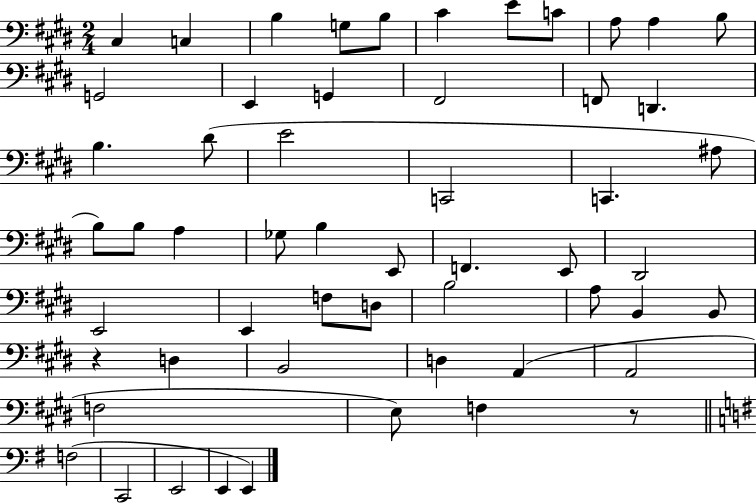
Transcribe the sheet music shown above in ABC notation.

X:1
T:
M:2/4
L:1/8
K:E clef=bass
C,2 =C,2 | B,2 =G, B, | C2 E =C | A, A,2 B, |
=G,,4 | E,,2 =G,,2 | F,,4 | =F,, =D,,3 |
B,3 (D | E4 | =C,,4 | =C,,3 ^A, |
B,) B, A,2 | _G, B,2 E,, | =F,,3 E,, | D,,4 |
E,,4 | E,,2 =F, =D, | B,4 | A, B,,2 B,, |
z2 =D,2 | B,,4 | =D,2 (A,,2 | A,,4 |
=F,4 | E,) =F,2 z ||
K:G clef=bass
(=F,4 | C,,4 | E,,4 | E,,2 E,,2) |]